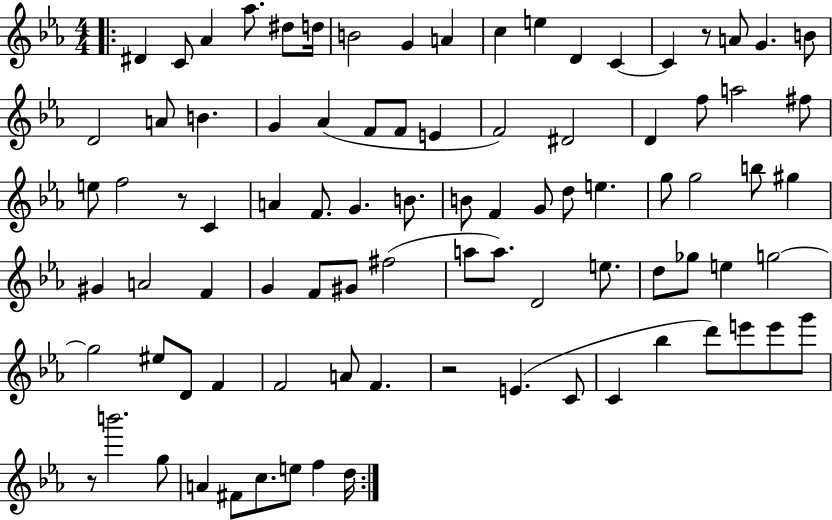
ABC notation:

X:1
T:
M:4/4
L:1/8
K:Eb
|: ^D2 C A2 a3/2 ^d =d/2 | =B4 G2 =A2 | c2 =e2 D2 C2- | C2 z =A G3 =B |
D4 =A =B3 | G2 (A2 F F =E2 | F4) ^D4 | D2 f =a4 ^f |
=e f4 z C2 | =A2 F3/2 G3 =B3/2 | =B F2 G d =e3 | g g4 =b ^g2 |
^G2 =A4 F2 | G2 F ^G (^f4 | =a =a3/2) D4 =e3/2 | d _g =e2 =g4- |
g4 ^e D F2 | F4 =A F3 | z4 (=E3 C | C2 b2 d') =e' =e' g' |
z =b'6 g | =A2 ^F c3/2 =e =f2 d/2 :|